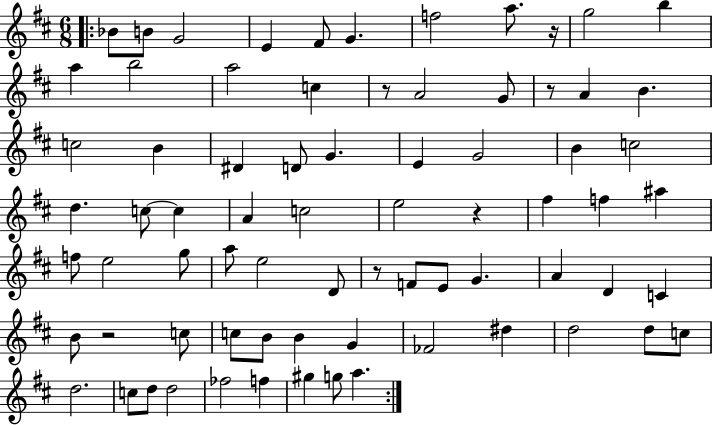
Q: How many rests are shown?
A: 6